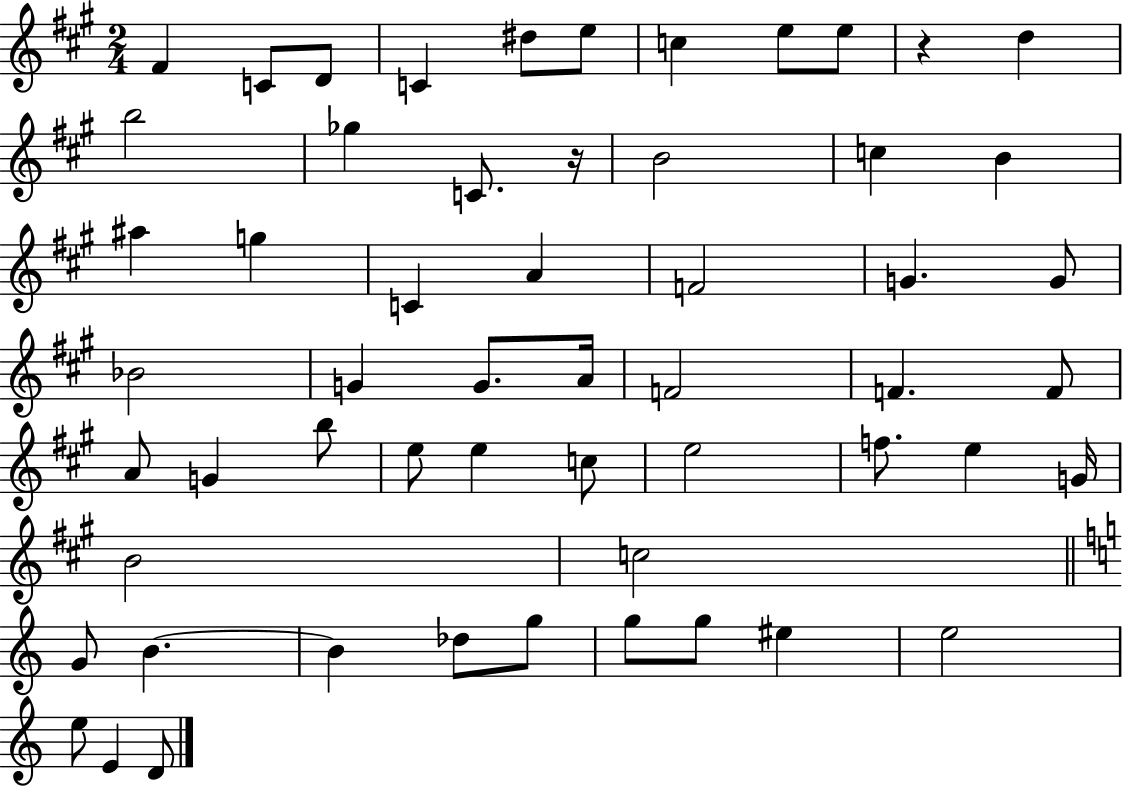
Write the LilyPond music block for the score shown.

{
  \clef treble
  \numericTimeSignature
  \time 2/4
  \key a \major
  fis'4 c'8 d'8 | c'4 dis''8 e''8 | c''4 e''8 e''8 | r4 d''4 | \break b''2 | ges''4 c'8. r16 | b'2 | c''4 b'4 | \break ais''4 g''4 | c'4 a'4 | f'2 | g'4. g'8 | \break bes'2 | g'4 g'8. a'16 | f'2 | f'4. f'8 | \break a'8 g'4 b''8 | e''8 e''4 c''8 | e''2 | f''8. e''4 g'16 | \break b'2 | c''2 | \bar "||" \break \key a \minor g'8 b'4.~ | b'4 des''8 g''8 | g''8 g''8 eis''4 | e''2 | \break e''8 e'4 d'8 | \bar "|."
}